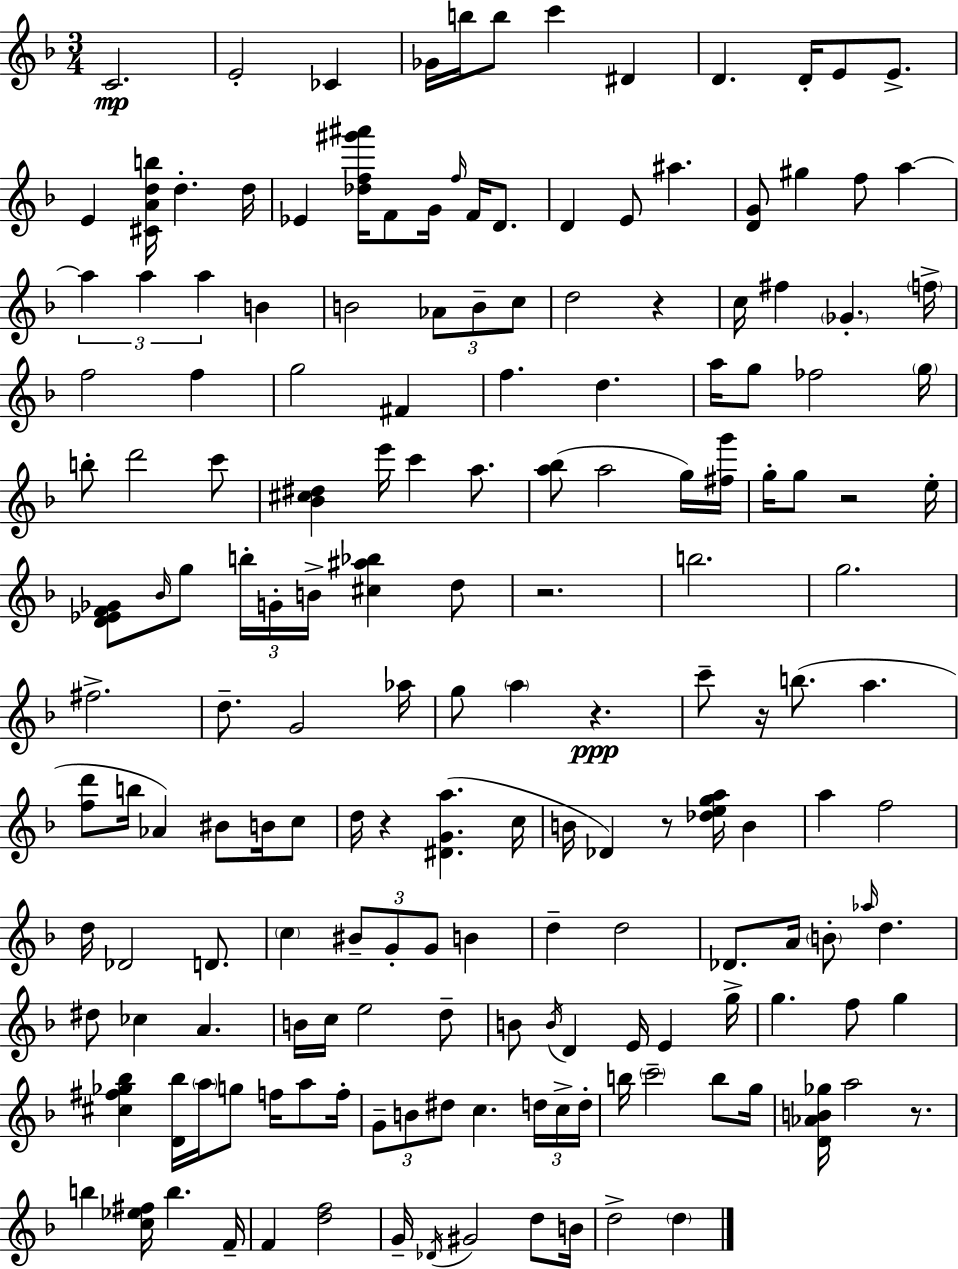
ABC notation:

X:1
T:
M:3/4
L:1/8
K:Dm
!mp!C6 | .E4 _C2 | _G/2 =b/2 =b c'2 ^D2 | D3 .D/2 E !accent!E3/2 |
E2 [^CAd=b]/2 .d3 d/2 | _E2 [_df^g'^a']/2 F =G/2 {f/2} F/2 =D3/2 | D2 E ^a3 | [DG] ^g2 f a2- |
(3a2 a2 a2 =B2 | =B4 (3_A !tenuto!=B c | d4 z2 | c/2 ^f2 ._G3 !accent!=f/2 |
f4 f2 | g4 ^F2 | f3 d3 | a/2 g _f4 g/2 |
.=b d'4 c' | [B^c^d]2 e'/2 =c'2 a3/2 | ([ab] a4 g/2) [^fg']/2 | .g/2 g z4 .e/2 |
[D_EF_G] {B/2} =g (3.=b/2 .=G/2 !accent!=B/2 [^c^a_b]2 d | z6 | =b6 | g6 |
!accent!^f6 | !tenuto!d3/2 G4 _a/2 | g a2 !ppp!z3 | !tenuto!c' z/2 (=b3/2 a3 |
[fd'] =b/2 _A2) ^B =B/2 c | d/2 z2 ([^DGa]3 c/2 | =B/2 _D2) z [_dega]/2 =B2 | a2 f4 |
d/2 _D4 =D3/2 | c2 (3!tenuto!^B .G G =B2 | !tenuto!d2 d4 | _D3/2 A/2 .=B {_a/2} =d3 |
^d _c2 A3 | =B/2 c/2 e4 !tenuto!d | =B {/=B/2} D2 E/2 E2 !accent!g/2 | g3 f g2 |
[^c^f_gb]2 [Db]/2 a/2 =g =f/2 a .=f/2 | (3!tenuto!G =B ^d c3 (3=d/2 !accent!c/2 .=d/2 | =b/2 !tenuto!c'4 =b g/2 | [D_A=B_g]/2 =a4 z3/2 |
=b2 [c_e^f]/2 =b3 !tenuto!=F/2 | F2 [df]4 | !tenuto!G/2 {/_D/2} ^G4 =d =B/2 | !accent!d4 d2 |]